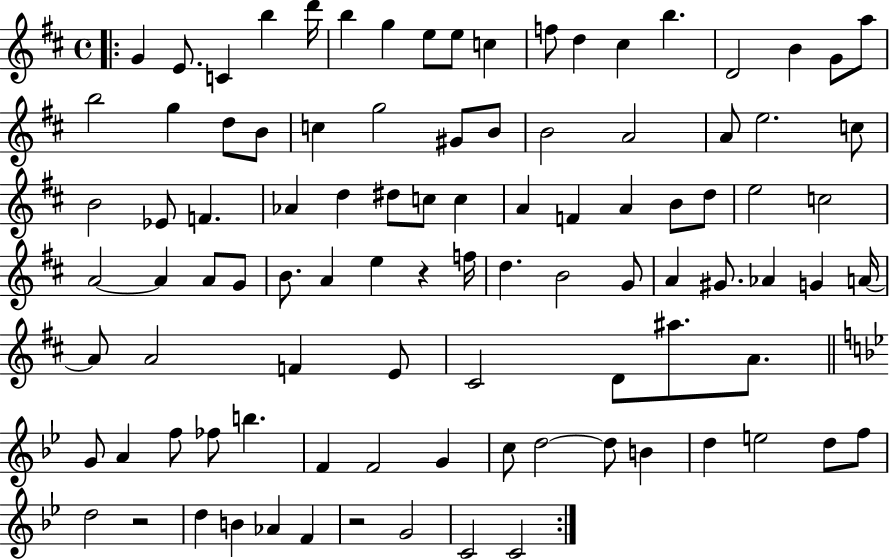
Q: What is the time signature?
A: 4/4